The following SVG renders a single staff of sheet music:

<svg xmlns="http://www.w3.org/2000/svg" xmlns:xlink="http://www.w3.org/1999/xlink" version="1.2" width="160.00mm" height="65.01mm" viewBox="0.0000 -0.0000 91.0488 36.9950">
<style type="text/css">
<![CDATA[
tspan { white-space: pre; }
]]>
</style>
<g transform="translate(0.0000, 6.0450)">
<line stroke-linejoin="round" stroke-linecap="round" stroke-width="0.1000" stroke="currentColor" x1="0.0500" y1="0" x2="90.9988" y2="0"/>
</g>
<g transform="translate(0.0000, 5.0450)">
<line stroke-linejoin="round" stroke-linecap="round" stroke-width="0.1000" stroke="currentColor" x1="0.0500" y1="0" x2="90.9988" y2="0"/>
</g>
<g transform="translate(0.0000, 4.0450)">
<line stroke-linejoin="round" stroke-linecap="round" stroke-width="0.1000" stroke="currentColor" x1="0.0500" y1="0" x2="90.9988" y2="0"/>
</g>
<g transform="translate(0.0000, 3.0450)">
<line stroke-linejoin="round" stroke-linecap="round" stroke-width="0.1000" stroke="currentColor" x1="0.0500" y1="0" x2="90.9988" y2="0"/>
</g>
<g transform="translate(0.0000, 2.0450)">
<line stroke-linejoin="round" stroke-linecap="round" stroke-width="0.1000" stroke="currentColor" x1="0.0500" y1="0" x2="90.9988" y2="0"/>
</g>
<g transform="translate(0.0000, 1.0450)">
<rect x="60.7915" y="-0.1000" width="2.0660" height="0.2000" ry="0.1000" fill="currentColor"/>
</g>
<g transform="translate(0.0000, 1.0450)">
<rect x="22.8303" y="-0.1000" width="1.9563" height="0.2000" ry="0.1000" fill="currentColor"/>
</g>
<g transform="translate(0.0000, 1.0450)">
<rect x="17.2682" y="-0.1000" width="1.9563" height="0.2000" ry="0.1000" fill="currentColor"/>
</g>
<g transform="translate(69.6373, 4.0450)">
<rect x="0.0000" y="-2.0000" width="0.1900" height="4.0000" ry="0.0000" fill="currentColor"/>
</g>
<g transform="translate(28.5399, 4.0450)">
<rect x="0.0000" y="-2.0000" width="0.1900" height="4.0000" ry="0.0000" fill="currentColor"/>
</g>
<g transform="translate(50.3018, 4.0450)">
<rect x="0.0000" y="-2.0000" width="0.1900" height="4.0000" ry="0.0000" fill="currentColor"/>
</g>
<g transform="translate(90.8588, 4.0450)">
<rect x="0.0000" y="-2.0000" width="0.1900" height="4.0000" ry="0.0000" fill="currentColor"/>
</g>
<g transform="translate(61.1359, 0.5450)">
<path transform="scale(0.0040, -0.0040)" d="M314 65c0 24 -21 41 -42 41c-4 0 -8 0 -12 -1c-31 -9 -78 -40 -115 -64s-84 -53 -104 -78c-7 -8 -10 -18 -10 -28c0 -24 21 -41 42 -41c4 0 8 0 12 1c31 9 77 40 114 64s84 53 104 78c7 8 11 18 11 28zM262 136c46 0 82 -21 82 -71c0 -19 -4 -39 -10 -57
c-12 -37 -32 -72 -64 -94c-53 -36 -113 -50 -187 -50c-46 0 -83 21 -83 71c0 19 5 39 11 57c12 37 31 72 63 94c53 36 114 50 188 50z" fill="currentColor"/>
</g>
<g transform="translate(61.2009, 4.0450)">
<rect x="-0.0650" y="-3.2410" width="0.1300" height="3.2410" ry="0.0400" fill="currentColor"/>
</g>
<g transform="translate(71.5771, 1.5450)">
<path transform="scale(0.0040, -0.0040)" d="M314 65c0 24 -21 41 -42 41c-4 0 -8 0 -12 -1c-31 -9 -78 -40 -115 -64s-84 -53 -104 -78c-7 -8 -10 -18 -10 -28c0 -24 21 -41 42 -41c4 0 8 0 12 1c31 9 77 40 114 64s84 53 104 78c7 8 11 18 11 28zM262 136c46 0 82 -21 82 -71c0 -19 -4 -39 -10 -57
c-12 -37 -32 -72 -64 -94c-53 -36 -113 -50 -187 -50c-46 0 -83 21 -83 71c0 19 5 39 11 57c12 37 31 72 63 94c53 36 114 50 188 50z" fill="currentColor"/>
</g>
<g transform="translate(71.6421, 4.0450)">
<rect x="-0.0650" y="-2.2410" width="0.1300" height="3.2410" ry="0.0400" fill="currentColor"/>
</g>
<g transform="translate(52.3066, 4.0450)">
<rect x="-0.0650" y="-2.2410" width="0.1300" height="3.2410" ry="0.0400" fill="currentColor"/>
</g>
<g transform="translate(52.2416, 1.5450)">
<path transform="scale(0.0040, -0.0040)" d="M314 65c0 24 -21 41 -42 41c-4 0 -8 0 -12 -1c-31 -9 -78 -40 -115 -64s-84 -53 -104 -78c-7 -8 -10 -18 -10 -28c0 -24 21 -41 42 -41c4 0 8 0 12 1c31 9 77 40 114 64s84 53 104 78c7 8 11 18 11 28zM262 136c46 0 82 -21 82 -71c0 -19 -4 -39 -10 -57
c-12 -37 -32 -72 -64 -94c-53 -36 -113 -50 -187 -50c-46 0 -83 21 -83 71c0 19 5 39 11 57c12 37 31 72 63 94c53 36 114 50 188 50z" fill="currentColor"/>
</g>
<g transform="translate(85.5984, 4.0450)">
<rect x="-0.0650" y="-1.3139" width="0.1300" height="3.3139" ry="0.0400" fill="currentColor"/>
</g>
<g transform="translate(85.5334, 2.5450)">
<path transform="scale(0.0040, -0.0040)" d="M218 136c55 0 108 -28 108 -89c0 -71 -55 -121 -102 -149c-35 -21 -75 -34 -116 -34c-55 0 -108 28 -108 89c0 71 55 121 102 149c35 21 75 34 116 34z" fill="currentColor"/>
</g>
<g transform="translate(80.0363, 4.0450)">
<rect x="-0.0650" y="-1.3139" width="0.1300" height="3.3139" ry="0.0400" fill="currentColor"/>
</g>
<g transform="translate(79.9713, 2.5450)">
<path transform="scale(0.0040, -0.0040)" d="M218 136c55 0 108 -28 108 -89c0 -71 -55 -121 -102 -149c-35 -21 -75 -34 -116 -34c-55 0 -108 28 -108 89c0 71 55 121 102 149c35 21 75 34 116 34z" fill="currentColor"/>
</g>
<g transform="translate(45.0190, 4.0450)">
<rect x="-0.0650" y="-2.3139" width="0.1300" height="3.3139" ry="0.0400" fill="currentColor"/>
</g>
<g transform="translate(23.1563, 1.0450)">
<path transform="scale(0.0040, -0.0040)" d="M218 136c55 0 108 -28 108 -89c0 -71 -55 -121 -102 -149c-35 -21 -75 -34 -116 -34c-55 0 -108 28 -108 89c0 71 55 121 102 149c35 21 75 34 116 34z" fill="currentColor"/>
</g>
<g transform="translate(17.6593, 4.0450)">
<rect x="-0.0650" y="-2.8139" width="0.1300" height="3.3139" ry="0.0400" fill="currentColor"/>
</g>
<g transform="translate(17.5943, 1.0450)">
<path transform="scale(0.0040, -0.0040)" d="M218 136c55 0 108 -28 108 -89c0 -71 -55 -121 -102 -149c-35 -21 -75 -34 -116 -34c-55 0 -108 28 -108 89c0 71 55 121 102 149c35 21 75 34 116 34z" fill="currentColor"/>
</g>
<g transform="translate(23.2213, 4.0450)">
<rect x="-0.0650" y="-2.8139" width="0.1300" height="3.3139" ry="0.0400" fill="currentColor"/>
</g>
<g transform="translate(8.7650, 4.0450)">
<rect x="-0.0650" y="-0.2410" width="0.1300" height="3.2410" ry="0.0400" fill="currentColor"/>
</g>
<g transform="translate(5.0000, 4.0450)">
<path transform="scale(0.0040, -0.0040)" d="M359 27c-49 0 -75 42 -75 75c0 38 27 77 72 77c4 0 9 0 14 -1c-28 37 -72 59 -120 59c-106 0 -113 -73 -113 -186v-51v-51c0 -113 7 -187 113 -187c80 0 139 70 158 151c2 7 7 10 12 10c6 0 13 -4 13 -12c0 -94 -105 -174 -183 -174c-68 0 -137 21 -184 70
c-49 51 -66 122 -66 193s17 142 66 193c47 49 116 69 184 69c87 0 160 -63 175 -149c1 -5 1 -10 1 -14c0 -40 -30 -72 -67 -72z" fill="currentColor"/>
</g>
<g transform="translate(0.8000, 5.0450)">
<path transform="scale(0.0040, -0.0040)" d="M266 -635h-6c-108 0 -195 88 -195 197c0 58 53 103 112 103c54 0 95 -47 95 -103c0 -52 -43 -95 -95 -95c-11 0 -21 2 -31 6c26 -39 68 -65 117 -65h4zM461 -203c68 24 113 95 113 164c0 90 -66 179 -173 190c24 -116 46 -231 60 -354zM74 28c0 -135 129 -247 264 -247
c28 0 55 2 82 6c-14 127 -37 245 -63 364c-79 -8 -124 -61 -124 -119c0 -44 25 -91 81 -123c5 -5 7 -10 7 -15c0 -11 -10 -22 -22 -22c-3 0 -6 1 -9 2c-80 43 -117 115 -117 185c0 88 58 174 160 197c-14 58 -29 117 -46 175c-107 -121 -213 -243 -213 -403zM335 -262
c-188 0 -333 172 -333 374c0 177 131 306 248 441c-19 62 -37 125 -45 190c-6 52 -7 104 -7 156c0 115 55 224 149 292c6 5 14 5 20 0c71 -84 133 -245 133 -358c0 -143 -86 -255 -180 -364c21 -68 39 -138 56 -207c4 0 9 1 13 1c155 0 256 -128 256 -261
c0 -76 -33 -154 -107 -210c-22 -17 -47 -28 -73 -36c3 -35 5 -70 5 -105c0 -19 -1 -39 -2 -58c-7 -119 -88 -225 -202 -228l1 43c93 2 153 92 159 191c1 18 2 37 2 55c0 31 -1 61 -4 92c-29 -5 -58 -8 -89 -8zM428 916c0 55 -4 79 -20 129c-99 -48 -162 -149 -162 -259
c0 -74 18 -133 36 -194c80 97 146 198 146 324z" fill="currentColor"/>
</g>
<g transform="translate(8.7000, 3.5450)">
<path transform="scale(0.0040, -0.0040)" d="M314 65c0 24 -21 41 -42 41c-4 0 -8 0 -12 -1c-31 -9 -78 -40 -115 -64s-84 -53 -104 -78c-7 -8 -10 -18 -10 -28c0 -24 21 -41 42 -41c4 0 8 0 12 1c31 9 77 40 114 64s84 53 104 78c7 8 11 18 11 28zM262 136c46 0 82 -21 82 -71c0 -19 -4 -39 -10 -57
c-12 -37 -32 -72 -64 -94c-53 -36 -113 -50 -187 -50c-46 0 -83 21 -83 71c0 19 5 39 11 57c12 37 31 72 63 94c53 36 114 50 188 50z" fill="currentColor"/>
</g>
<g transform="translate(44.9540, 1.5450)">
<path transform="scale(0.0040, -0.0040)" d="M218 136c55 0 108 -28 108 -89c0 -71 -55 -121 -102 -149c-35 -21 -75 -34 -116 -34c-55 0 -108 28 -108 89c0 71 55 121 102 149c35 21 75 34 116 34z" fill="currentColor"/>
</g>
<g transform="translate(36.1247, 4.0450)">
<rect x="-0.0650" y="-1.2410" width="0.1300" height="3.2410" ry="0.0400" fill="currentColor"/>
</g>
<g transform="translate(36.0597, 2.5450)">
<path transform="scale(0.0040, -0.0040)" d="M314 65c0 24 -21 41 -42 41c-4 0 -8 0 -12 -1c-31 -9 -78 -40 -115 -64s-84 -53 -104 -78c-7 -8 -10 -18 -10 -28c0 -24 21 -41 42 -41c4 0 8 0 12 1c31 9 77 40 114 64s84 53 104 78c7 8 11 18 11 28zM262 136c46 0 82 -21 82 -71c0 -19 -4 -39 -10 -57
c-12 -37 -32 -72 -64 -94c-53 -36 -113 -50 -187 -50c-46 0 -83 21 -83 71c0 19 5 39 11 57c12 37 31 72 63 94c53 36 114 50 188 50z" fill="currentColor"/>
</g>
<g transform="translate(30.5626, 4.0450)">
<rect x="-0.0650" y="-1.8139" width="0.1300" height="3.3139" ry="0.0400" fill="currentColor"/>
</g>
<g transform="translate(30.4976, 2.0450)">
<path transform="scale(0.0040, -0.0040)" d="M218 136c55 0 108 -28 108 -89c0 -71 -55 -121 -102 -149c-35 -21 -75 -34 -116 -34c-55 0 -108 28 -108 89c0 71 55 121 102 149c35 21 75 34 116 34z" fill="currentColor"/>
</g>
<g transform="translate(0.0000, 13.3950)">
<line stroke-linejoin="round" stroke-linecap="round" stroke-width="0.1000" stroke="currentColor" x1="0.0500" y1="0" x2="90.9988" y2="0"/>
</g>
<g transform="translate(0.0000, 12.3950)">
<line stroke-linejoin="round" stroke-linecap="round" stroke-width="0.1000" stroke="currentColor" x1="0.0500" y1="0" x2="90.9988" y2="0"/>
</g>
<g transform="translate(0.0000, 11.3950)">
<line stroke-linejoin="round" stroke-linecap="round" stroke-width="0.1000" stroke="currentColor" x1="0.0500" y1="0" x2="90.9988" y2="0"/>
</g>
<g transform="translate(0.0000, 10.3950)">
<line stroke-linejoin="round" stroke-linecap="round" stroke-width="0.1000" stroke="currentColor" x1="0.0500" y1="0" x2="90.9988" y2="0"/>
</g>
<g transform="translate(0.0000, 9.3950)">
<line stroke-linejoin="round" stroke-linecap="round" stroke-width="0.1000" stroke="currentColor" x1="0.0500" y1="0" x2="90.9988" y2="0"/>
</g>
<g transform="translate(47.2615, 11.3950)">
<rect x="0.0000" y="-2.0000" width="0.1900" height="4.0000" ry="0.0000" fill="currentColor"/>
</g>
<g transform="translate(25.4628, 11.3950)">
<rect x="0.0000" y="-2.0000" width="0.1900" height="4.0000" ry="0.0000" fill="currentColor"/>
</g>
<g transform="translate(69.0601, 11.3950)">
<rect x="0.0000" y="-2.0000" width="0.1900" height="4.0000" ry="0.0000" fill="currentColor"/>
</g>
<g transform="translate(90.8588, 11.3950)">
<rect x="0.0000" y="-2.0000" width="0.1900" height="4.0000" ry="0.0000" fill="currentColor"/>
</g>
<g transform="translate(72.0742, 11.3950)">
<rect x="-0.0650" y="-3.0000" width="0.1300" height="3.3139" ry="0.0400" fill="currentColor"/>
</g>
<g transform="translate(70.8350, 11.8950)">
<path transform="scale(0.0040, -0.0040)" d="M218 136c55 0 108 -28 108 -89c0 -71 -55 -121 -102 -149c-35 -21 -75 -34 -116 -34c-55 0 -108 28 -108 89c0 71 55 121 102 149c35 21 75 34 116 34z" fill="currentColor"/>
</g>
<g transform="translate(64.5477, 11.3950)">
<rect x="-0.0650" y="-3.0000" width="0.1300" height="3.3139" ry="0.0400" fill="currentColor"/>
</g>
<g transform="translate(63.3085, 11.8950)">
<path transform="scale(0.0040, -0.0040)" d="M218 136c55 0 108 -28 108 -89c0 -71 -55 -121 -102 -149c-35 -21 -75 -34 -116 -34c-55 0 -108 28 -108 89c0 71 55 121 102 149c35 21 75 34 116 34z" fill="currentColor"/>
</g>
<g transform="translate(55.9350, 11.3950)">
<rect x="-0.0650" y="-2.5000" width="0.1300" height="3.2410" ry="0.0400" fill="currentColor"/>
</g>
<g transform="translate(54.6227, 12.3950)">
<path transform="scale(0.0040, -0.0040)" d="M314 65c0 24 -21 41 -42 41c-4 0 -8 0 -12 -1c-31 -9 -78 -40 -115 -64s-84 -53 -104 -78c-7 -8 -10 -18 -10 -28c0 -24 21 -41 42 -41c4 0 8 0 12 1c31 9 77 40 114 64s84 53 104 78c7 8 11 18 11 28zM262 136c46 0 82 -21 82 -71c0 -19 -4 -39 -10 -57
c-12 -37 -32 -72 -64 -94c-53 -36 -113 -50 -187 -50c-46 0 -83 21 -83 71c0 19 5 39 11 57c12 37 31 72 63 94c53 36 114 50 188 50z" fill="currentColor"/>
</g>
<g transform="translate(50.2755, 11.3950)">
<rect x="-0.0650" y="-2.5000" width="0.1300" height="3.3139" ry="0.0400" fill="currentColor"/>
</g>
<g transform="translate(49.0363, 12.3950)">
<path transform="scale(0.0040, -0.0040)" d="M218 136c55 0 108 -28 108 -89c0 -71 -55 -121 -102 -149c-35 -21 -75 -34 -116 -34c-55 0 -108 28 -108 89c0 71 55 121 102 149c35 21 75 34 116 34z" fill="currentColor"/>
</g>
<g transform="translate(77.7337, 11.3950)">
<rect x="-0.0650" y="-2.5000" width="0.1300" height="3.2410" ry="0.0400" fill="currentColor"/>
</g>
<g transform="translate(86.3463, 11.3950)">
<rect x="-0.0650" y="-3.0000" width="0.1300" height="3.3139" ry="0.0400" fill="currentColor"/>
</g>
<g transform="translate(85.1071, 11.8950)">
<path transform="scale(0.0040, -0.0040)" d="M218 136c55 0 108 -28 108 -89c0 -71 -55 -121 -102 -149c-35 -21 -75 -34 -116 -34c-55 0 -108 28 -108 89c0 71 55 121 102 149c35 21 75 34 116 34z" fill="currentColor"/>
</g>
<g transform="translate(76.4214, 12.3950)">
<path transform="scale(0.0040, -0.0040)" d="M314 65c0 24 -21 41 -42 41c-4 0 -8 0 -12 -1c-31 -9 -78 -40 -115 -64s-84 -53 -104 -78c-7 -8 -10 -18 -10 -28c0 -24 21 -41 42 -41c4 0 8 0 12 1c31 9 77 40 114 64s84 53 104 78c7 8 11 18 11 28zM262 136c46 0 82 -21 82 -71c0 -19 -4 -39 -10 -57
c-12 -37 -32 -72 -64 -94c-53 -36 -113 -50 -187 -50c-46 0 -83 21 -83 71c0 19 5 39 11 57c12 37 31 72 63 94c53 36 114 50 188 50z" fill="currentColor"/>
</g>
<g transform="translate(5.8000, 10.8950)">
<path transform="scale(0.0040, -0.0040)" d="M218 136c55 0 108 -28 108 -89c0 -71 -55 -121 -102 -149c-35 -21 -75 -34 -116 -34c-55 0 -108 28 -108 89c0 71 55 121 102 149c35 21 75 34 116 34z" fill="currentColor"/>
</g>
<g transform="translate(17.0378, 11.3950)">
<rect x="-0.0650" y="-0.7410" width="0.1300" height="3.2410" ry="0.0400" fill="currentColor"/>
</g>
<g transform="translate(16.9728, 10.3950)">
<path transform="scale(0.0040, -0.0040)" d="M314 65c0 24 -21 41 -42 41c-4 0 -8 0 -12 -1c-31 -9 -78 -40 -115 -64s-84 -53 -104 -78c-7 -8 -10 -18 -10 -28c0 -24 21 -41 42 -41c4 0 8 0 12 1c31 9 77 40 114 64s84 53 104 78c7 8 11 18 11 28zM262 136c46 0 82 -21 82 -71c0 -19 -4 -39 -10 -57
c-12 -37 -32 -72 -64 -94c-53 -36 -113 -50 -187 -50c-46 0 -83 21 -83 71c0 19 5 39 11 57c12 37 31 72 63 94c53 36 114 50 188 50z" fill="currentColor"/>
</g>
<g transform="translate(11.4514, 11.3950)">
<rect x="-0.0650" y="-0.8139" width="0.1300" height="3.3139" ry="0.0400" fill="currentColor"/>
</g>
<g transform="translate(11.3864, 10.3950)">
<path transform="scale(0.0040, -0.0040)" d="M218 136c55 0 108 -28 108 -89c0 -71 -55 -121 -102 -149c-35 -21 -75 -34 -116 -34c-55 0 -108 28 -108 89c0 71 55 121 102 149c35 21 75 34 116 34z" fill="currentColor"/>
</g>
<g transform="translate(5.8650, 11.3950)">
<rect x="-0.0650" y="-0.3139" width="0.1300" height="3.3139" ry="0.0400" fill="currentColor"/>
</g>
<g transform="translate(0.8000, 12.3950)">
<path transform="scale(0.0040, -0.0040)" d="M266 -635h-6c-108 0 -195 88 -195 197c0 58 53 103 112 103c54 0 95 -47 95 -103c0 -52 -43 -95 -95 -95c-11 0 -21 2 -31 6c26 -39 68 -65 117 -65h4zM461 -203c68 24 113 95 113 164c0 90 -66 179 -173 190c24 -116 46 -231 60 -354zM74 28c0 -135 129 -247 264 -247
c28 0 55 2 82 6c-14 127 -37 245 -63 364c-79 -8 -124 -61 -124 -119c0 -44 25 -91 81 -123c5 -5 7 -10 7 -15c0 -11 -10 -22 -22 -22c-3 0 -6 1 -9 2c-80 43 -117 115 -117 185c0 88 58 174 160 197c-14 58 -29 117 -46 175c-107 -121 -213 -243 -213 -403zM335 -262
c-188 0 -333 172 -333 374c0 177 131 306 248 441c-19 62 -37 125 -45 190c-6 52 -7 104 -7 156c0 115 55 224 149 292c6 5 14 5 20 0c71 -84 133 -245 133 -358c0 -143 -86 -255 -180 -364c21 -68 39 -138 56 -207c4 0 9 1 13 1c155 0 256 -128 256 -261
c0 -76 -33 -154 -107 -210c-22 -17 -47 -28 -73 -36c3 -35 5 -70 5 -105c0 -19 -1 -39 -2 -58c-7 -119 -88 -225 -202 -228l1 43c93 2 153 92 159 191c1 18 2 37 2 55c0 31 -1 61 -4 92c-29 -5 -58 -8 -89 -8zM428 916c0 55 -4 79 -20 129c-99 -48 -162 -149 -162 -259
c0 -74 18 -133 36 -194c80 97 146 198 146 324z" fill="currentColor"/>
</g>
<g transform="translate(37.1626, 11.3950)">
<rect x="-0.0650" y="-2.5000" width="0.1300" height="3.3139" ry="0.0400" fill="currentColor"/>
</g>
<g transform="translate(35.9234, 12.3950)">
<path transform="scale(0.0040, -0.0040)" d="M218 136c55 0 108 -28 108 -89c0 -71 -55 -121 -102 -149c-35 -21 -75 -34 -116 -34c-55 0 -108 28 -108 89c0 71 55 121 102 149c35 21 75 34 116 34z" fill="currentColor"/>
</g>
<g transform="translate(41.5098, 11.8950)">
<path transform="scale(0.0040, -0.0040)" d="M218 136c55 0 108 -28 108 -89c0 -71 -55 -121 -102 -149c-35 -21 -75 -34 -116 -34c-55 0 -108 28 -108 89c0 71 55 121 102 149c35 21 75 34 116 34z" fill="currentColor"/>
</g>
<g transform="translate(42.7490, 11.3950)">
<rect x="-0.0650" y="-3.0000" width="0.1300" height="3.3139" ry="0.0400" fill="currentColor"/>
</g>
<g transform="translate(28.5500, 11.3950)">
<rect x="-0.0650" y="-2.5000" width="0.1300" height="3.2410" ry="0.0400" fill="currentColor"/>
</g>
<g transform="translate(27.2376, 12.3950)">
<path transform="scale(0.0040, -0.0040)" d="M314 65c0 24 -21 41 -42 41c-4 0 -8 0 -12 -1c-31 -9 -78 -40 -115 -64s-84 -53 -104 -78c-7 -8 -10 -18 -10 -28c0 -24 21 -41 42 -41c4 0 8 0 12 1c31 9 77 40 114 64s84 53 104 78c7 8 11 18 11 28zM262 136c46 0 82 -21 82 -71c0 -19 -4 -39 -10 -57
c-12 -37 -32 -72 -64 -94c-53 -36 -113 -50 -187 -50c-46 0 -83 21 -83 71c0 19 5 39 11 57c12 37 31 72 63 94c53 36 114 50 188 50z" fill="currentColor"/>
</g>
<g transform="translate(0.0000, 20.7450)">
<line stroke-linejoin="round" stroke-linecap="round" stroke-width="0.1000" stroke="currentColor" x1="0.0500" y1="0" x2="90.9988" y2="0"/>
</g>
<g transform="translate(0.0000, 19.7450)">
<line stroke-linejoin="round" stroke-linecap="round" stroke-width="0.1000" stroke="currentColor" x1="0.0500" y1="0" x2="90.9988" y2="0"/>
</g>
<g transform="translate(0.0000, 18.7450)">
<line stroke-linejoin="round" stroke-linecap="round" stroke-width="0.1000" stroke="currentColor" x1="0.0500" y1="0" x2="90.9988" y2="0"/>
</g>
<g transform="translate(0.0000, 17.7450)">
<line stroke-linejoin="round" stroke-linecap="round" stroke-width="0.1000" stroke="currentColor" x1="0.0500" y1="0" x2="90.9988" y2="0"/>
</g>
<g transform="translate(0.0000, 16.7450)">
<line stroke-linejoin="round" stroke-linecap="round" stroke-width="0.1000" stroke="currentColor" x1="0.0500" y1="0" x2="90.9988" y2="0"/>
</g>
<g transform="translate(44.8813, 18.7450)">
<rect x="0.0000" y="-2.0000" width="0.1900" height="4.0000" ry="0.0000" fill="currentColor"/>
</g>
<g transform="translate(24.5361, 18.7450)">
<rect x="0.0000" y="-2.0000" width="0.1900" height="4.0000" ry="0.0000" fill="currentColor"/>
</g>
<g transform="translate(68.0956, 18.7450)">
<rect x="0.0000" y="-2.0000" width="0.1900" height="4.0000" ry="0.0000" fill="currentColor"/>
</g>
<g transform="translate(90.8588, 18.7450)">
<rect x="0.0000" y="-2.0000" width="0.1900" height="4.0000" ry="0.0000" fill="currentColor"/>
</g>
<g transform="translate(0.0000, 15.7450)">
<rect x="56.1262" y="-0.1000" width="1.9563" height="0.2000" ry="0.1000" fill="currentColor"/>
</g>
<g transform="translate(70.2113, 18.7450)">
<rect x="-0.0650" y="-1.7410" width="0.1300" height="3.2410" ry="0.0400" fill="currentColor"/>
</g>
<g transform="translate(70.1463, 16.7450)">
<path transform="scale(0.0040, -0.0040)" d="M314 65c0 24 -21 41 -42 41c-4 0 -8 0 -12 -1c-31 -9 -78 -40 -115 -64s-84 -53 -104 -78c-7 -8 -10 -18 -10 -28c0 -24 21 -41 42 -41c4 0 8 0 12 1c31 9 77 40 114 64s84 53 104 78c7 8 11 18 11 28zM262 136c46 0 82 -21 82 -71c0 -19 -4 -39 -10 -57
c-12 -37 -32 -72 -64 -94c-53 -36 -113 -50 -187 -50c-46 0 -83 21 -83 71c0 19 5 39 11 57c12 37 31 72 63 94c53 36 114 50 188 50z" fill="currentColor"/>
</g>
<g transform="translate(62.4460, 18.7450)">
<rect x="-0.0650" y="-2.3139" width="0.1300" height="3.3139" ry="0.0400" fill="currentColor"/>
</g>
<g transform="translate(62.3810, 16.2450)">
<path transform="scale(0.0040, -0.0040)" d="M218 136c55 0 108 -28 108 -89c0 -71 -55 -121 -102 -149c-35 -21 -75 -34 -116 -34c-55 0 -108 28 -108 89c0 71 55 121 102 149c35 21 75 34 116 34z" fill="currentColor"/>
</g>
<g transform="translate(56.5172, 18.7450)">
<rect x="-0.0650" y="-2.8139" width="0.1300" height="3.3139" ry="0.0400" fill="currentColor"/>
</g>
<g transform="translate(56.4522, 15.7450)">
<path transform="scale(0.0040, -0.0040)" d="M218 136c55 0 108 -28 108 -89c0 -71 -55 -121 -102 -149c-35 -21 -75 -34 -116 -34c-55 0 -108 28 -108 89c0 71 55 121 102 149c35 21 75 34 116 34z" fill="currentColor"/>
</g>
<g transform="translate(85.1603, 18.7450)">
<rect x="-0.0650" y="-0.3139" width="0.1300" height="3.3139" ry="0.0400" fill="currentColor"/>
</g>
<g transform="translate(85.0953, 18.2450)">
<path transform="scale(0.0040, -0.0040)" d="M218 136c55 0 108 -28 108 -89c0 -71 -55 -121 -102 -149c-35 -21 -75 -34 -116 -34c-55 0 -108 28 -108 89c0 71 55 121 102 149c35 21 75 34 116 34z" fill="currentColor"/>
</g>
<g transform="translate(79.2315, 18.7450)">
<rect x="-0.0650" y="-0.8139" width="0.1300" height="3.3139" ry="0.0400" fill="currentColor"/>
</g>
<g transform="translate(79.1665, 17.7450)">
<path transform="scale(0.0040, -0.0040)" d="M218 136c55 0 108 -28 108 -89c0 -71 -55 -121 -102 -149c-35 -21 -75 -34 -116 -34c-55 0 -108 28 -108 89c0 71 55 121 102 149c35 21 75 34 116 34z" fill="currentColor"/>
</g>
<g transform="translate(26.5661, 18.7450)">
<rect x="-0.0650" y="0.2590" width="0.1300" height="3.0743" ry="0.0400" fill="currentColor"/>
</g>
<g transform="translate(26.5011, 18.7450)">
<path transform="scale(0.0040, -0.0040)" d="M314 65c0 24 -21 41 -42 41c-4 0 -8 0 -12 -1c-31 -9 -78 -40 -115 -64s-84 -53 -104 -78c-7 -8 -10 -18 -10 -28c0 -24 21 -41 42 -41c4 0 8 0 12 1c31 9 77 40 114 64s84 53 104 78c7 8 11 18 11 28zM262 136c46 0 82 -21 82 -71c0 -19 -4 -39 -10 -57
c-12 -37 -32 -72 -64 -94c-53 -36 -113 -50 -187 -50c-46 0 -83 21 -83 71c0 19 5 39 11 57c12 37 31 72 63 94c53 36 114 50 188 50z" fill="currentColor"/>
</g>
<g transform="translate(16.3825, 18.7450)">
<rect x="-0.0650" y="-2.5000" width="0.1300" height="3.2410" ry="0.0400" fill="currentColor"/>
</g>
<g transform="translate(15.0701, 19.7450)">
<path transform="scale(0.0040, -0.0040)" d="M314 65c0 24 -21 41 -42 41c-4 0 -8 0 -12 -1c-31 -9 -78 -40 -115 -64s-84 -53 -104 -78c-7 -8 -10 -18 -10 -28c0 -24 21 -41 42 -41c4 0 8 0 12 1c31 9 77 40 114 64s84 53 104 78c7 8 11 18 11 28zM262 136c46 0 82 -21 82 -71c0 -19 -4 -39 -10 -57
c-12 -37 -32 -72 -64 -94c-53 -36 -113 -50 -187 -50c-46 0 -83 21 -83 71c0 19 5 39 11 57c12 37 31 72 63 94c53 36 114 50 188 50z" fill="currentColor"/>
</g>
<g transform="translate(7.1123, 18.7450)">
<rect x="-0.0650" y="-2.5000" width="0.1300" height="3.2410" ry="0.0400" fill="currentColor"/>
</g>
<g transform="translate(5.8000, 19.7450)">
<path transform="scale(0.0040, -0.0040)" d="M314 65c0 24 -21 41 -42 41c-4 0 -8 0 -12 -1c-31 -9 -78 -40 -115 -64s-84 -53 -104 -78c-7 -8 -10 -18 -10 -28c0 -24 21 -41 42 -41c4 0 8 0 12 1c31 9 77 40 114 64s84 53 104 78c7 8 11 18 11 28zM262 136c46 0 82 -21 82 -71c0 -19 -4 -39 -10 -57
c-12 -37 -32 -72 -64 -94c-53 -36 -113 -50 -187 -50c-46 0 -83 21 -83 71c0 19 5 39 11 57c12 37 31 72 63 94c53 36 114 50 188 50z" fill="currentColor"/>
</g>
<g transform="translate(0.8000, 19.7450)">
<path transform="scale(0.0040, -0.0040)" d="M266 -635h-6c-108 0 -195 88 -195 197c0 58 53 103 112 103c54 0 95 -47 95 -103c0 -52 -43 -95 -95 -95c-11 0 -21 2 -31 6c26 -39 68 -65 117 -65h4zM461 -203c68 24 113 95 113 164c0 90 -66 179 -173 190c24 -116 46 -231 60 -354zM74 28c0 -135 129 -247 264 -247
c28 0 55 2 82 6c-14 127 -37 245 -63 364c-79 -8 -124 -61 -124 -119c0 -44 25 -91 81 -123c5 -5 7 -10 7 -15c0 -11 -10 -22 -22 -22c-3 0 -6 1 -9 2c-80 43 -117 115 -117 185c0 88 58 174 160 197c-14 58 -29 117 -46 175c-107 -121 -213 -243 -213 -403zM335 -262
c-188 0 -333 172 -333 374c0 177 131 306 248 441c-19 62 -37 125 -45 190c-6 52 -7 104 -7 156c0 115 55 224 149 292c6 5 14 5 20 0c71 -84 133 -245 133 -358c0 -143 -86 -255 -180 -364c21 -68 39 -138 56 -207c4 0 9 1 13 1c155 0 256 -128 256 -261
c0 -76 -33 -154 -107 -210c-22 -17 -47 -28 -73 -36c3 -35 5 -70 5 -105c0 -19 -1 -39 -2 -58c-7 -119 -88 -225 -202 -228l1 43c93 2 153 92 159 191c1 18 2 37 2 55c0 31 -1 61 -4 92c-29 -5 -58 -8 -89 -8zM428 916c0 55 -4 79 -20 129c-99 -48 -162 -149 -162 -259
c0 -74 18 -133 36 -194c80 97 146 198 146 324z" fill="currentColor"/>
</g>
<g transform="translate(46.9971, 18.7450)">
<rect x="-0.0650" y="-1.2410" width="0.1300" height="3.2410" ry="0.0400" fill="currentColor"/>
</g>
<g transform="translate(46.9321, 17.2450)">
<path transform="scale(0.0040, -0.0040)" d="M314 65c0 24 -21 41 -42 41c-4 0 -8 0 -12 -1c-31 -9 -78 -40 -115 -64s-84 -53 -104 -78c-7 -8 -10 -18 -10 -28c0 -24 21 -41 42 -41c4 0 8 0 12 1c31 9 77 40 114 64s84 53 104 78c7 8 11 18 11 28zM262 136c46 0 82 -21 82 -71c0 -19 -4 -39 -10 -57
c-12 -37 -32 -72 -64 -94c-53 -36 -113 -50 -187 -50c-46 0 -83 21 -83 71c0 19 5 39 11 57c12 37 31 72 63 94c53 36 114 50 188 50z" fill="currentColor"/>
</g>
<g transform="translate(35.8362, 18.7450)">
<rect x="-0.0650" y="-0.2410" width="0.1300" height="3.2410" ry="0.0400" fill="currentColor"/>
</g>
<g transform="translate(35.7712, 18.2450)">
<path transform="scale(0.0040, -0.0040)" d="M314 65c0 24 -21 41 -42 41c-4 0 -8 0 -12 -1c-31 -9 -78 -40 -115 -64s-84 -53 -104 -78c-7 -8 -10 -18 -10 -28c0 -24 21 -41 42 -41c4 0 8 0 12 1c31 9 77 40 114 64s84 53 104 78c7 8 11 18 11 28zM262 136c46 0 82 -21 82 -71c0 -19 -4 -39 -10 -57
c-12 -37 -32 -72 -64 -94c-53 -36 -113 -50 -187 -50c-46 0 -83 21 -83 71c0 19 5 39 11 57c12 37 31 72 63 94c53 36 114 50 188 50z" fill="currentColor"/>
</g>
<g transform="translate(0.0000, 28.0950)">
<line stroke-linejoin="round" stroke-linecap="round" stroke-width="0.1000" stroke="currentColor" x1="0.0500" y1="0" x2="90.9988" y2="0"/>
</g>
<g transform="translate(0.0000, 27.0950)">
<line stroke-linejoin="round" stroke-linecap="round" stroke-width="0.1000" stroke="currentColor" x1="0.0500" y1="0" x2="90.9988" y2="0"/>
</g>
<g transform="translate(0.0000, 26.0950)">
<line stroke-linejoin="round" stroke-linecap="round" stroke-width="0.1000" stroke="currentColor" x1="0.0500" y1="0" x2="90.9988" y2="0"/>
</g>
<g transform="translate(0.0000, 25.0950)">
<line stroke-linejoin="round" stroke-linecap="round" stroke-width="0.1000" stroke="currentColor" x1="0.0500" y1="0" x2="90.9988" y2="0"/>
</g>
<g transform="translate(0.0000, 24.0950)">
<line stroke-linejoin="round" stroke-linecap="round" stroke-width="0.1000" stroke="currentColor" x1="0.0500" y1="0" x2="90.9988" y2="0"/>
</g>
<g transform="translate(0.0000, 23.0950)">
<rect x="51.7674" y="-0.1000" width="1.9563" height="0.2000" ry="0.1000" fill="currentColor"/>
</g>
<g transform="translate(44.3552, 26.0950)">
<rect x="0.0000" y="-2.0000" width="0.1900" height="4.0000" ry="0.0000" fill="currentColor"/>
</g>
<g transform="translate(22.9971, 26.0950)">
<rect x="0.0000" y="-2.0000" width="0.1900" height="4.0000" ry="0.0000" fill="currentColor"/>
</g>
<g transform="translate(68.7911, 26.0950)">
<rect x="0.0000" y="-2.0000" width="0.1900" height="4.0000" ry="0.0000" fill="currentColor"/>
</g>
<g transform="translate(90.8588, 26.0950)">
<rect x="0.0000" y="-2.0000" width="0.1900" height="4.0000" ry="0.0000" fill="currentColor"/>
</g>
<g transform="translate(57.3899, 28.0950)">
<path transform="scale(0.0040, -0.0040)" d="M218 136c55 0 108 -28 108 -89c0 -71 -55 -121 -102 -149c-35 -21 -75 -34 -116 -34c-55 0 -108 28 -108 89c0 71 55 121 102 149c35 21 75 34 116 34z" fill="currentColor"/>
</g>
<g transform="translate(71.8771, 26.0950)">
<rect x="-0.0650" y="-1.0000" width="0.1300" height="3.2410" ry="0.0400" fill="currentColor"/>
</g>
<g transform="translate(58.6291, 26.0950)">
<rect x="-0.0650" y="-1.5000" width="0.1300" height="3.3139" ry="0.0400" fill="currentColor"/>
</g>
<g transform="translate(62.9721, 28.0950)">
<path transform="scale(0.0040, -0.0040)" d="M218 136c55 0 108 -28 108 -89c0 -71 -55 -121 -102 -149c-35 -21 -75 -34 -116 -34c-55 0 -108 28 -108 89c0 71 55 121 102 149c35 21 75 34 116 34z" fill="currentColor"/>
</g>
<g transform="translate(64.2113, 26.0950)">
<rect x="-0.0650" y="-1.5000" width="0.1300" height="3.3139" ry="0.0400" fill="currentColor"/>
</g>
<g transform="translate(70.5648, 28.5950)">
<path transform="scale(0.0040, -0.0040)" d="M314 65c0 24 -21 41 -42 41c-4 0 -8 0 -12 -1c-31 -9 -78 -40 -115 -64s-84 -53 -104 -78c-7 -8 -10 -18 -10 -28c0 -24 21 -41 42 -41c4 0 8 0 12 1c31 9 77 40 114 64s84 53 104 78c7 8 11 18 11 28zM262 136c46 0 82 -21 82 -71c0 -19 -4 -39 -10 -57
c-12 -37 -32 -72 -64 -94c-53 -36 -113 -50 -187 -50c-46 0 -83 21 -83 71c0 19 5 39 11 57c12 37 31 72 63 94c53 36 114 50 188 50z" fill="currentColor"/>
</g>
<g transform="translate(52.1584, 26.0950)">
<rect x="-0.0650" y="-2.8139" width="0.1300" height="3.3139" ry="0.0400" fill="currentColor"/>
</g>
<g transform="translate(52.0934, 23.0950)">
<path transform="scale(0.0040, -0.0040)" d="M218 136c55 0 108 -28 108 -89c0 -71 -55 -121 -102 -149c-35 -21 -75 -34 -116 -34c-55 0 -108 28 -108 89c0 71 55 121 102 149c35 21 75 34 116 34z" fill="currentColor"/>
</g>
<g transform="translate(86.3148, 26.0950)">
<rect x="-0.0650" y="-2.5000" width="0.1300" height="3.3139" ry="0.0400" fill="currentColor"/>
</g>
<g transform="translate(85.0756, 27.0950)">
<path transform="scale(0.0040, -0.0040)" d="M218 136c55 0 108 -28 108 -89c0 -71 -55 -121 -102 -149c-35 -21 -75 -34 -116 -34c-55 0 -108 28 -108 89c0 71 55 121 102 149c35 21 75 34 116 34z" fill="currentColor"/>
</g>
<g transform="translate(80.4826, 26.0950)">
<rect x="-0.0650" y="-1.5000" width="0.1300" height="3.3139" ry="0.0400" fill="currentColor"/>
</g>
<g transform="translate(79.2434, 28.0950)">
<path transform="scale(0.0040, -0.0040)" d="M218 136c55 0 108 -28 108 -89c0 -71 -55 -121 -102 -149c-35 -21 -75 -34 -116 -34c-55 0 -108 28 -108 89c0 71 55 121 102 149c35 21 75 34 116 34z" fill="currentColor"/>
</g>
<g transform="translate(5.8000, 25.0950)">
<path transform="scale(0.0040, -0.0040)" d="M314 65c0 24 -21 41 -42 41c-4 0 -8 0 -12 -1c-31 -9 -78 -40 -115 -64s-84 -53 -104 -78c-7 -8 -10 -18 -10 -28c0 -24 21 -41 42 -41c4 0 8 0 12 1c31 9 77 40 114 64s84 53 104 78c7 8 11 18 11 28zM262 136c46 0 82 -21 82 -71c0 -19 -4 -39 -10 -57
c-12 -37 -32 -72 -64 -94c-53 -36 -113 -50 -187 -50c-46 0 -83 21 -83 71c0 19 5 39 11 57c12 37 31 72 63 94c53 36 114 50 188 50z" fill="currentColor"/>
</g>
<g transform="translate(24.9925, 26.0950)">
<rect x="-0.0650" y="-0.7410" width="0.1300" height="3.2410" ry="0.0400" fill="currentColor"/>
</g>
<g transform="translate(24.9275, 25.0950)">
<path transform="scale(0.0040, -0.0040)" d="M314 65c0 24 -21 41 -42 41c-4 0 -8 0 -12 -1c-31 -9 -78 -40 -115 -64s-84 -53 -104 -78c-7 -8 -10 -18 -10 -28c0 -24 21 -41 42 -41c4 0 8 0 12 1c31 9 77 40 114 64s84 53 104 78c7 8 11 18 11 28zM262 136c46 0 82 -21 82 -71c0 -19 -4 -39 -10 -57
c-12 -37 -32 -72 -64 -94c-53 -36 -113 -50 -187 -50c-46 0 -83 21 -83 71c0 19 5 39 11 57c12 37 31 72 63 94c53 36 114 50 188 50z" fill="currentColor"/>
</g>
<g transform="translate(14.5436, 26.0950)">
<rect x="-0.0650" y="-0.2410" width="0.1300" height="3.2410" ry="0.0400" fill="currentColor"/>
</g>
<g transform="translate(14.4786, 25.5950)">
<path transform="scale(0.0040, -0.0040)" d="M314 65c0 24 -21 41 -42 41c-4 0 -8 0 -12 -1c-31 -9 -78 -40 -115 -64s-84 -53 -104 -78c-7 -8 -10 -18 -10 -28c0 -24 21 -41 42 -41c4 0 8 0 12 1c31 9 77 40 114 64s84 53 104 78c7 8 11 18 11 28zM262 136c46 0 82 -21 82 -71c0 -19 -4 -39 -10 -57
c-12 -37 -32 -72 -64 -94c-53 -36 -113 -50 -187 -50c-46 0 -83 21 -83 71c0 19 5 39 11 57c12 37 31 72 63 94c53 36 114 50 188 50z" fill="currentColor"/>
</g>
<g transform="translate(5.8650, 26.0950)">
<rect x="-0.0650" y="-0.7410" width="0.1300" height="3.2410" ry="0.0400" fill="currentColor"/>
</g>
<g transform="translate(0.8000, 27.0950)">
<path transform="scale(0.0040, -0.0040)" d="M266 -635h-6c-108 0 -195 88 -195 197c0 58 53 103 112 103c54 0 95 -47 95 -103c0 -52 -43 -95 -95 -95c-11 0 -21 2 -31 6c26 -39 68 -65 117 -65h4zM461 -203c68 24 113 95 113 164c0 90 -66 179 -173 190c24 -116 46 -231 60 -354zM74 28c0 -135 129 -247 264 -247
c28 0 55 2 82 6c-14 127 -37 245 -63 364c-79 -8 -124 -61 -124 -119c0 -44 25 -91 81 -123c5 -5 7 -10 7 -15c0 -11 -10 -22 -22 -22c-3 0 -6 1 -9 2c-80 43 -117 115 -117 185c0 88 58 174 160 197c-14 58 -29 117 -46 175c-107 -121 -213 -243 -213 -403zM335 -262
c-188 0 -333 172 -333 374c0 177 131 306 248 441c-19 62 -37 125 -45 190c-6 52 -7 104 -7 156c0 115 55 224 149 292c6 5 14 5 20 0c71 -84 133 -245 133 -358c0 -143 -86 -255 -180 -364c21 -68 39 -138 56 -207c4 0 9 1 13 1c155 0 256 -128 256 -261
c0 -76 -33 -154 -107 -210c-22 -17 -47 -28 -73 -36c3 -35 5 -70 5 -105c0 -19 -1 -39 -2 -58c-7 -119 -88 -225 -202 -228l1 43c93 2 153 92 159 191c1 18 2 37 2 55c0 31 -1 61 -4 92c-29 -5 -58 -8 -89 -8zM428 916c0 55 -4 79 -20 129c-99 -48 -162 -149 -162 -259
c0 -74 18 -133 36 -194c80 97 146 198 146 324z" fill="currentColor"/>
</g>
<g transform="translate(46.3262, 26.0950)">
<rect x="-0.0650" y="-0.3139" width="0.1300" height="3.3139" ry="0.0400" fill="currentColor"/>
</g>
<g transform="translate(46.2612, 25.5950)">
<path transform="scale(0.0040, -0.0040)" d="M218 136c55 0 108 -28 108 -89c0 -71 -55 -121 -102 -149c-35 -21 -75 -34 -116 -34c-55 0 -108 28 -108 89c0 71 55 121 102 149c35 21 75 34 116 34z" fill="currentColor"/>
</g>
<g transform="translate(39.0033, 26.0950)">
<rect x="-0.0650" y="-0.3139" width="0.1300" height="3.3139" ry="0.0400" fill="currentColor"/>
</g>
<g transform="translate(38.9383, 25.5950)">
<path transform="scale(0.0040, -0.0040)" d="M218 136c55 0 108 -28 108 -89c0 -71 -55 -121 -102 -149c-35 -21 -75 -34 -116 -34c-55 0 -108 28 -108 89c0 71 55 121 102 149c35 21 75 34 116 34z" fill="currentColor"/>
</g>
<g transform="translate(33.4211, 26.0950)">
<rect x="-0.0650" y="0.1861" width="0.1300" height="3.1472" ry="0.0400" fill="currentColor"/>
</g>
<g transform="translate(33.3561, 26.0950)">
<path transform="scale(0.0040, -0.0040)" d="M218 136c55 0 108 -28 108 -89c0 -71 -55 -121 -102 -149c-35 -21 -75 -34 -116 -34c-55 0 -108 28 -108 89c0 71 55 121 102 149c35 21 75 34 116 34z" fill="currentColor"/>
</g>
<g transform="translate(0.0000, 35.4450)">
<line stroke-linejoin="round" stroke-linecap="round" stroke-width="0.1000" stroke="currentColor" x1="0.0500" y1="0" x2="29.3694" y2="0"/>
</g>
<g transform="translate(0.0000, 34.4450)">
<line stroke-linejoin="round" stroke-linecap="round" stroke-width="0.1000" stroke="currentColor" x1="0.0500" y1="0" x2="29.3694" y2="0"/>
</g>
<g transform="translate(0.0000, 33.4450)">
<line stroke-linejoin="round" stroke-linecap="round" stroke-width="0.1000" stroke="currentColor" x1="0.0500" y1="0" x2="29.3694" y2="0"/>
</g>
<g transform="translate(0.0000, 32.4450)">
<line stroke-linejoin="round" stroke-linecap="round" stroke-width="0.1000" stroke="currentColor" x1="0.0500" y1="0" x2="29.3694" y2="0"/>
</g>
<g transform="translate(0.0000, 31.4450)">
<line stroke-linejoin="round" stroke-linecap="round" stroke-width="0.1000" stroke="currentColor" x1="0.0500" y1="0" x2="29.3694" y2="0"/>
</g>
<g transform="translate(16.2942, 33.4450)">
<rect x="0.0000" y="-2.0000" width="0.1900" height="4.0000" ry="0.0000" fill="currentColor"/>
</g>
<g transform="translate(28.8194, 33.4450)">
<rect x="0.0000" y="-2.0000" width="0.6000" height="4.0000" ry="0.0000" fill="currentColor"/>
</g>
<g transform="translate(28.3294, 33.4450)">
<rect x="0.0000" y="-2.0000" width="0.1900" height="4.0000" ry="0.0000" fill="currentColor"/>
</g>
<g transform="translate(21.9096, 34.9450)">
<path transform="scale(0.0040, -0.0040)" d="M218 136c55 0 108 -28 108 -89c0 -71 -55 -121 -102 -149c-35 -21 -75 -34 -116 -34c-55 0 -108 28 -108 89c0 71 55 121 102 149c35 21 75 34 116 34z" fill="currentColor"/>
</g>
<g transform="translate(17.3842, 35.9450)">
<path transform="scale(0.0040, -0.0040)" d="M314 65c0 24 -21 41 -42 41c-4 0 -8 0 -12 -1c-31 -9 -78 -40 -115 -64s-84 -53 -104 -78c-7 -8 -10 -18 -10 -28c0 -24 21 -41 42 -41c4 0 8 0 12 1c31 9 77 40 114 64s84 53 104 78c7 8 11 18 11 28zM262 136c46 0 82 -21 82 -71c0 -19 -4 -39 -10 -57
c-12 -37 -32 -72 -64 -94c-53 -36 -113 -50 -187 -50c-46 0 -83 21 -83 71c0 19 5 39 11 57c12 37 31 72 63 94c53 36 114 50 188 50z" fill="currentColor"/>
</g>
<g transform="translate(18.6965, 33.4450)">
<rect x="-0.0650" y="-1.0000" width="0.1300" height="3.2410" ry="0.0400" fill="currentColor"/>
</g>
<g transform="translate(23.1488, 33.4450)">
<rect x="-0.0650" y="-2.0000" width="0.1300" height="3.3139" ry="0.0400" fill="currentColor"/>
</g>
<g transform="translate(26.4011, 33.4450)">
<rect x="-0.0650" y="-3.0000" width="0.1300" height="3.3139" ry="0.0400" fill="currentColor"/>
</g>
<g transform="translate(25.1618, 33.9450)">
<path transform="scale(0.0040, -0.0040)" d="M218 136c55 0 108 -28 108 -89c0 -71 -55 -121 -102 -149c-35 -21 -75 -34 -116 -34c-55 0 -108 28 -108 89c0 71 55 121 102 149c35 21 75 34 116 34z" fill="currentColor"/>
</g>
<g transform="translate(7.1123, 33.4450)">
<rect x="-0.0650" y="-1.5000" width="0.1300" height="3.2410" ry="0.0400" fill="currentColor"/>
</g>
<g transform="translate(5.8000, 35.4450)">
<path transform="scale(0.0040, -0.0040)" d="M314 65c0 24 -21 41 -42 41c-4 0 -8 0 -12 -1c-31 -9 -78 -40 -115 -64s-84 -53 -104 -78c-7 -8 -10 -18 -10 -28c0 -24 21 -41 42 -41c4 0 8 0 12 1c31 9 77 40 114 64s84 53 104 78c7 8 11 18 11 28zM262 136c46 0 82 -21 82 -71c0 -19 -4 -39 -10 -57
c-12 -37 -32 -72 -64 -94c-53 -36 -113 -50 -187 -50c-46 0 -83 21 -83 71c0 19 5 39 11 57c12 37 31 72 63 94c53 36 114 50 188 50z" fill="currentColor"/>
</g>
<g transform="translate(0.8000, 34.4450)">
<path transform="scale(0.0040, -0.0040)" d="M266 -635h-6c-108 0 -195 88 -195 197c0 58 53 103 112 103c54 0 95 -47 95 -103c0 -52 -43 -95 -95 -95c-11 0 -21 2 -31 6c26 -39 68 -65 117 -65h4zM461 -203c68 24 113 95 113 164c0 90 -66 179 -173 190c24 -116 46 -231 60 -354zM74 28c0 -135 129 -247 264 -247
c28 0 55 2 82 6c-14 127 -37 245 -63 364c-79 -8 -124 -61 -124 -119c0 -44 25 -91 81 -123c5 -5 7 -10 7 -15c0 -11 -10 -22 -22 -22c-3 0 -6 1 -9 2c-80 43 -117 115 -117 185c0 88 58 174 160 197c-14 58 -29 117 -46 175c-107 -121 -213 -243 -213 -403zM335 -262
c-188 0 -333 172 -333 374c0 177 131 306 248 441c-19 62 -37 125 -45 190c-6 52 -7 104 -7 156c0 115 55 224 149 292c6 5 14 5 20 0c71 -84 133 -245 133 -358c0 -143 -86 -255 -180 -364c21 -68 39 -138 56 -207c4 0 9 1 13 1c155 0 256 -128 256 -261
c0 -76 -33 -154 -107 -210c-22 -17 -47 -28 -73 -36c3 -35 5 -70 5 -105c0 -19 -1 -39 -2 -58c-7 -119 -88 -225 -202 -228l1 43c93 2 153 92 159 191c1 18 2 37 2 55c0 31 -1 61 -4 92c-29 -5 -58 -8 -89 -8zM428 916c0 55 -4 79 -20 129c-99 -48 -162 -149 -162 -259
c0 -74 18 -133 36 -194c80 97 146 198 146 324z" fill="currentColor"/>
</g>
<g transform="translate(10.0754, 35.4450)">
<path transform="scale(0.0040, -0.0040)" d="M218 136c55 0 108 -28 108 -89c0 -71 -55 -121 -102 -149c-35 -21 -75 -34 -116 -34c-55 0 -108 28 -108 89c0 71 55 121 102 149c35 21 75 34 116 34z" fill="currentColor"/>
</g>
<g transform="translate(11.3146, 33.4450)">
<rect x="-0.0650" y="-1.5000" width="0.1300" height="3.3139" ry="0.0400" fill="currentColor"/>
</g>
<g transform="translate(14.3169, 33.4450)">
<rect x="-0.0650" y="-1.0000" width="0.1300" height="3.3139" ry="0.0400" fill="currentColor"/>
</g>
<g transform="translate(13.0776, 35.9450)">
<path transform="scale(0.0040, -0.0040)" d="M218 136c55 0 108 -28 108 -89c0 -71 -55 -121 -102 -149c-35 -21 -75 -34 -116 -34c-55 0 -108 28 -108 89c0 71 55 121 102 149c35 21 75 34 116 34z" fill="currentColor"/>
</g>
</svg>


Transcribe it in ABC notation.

X:1
T:
M:C
L:1/8
K:C
c4 a2 a2 | f2 e4 g2 | g4 b4 | g4 e2 e2 |
c2 d2 d4 | G4 G2 A2 | G2 G4 A2 | A2 G4 A2 |
G4 G4 | B4 c4 | e4 a2 g2 | f4 d2 c2 |
d4 c4 | d4 B2 c2 | c2 a2 E2 E2 | D4 E2 G2 |
E4 E2 D2 | D4 F2 A2 |]